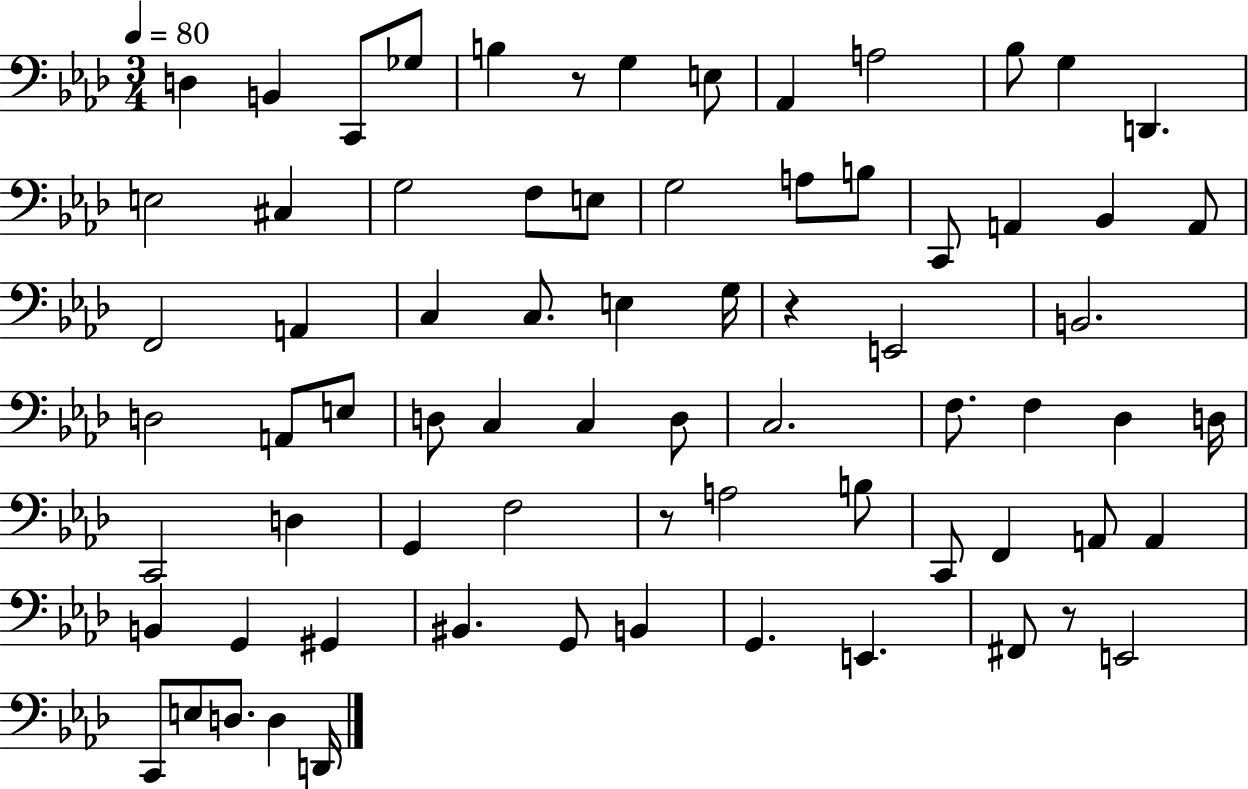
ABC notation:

X:1
T:
M:3/4
L:1/8
Q:1/4=80
K:Ab clef=bass
=D,2 =B,,2 C,, _G, | =B,2 z G,2 =E, | A,,2 =A,4 | B, G,2 =D,,3 |
=E,4 ^C,2 | G,4 F, =E, | G,4 =A, =B, | C,, =A,,2 B,,2 =A,, |
F,,4 =A,,2 | C,2 C,3/2 =E,2 G,/2 | z2 =E,,4 | =B,,6 |
=D,4 =A,, =E, | =D, C,2 C,2 =D, | C,6 | F,3/2 F,2 D,2 =D,/2 |
C,,4 =D,2 | G,,2 F,4 | z =A,4 =B, | C,, F,,2 =A,, =A,,2 |
=B,,2 G,,2 ^G,,2 | ^B,,3 G,, =B,,2 | G,,3 =E,,3 | ^F,, z =E,,4 |
C,, =E, =D,3/2 =D,2 =D,,/2 |]